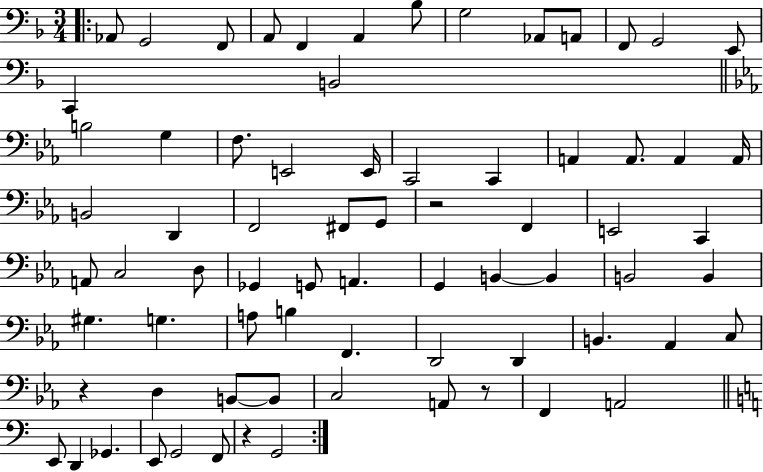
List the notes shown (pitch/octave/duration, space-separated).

Ab2/e G2/h F2/e A2/e F2/q A2/q Bb3/e G3/h Ab2/e A2/e F2/e G2/h E2/e C2/q B2/h B3/h G3/q F3/e. E2/h E2/s C2/h C2/q A2/q A2/e. A2/q A2/s B2/h D2/q F2/h F#2/e G2/e R/h F2/q E2/h C2/q A2/e C3/h D3/e Gb2/q G2/e A2/q. G2/q B2/q B2/q B2/h B2/q G#3/q. G3/q. A3/e B3/q F2/q. D2/h D2/q B2/q. Ab2/q C3/e R/q D3/q B2/e B2/e C3/h A2/e R/e F2/q A2/h E2/e D2/q Gb2/q. E2/e G2/h F2/e R/q G2/h